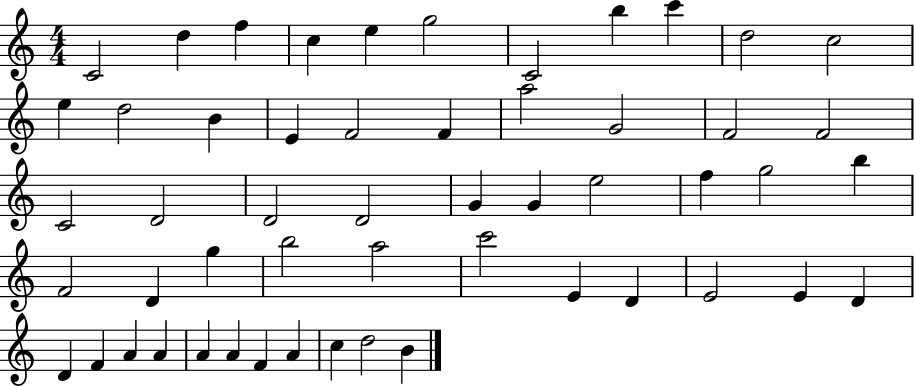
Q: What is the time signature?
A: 4/4